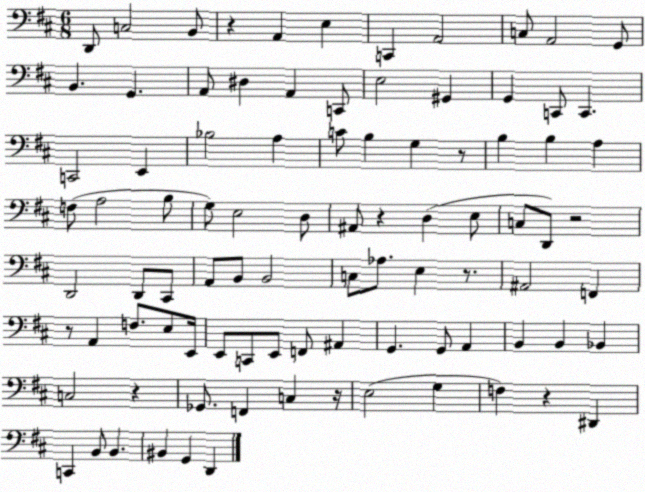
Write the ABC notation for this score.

X:1
T:
M:6/8
L:1/8
K:D clef=bass
D,, =C,4 B,, | z2 A,,2 E,2 | =C,,2 A,,4 | =C, A,,4 G,, |
B,,3 G,,3 | A,, ^D,2 A,,2 =C,, | E,4 ^G,,2 | G,,2 =C,, =C,,3 |
=C,,4 E,,2 | _B,4 A,2 | =C B,2 G,2 z | B,2 B,2 A,2 |
(=F, A,4 B, | G,) E,4 D, | ^A,, z2 (D,2 E, | =C, D,,) z4 |
D,,4 D,, C,, | A,, B,, B,,4 | =C, _A,3/2 E,2 z3/2 | ^A,,4 =F,,2 |
z A,,2 =F,3/2 E, E,,/2 | E,, =C,, E,, =F,, ^A,,2 | G,,3 G,, A,,2 | B,,2 B,,2 _B,,2 |
=C,4 z2 | _G,,3/2 =F,,2 =C,2 z/2 | (E,4 G,2 | =F,2) z2 ^D,,2 |
=C,,2 B,, B,,3 | ^B,,2 G,,2 D,,2 |]